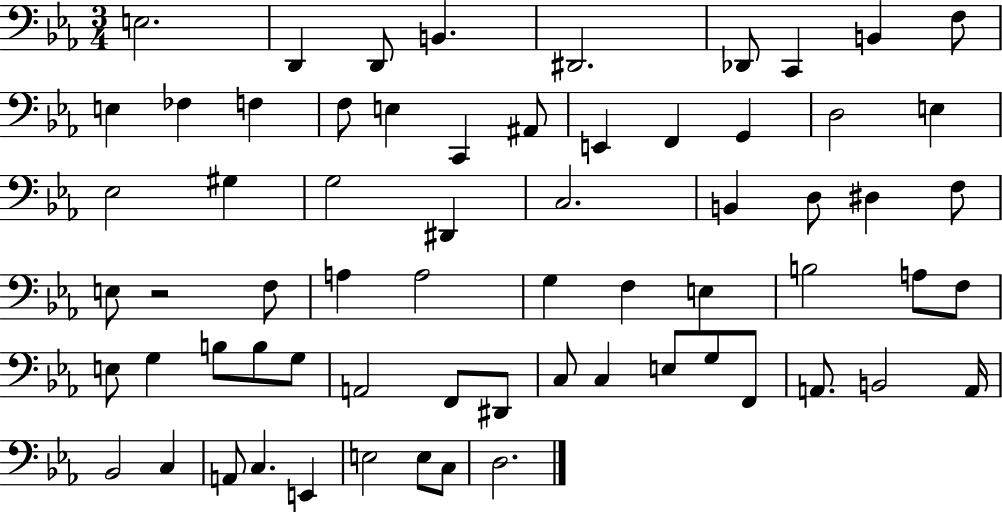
{
  \clef bass
  \numericTimeSignature
  \time 3/4
  \key ees \major
  e2. | d,4 d,8 b,4. | dis,2. | des,8 c,4 b,4 f8 | \break e4 fes4 f4 | f8 e4 c,4 ais,8 | e,4 f,4 g,4 | d2 e4 | \break ees2 gis4 | g2 dis,4 | c2. | b,4 d8 dis4 f8 | \break e8 r2 f8 | a4 a2 | g4 f4 e4 | b2 a8 f8 | \break e8 g4 b8 b8 g8 | a,2 f,8 dis,8 | c8 c4 e8 g8 f,8 | a,8. b,2 a,16 | \break bes,2 c4 | a,8 c4. e,4 | e2 e8 c8 | d2. | \break \bar "|."
}